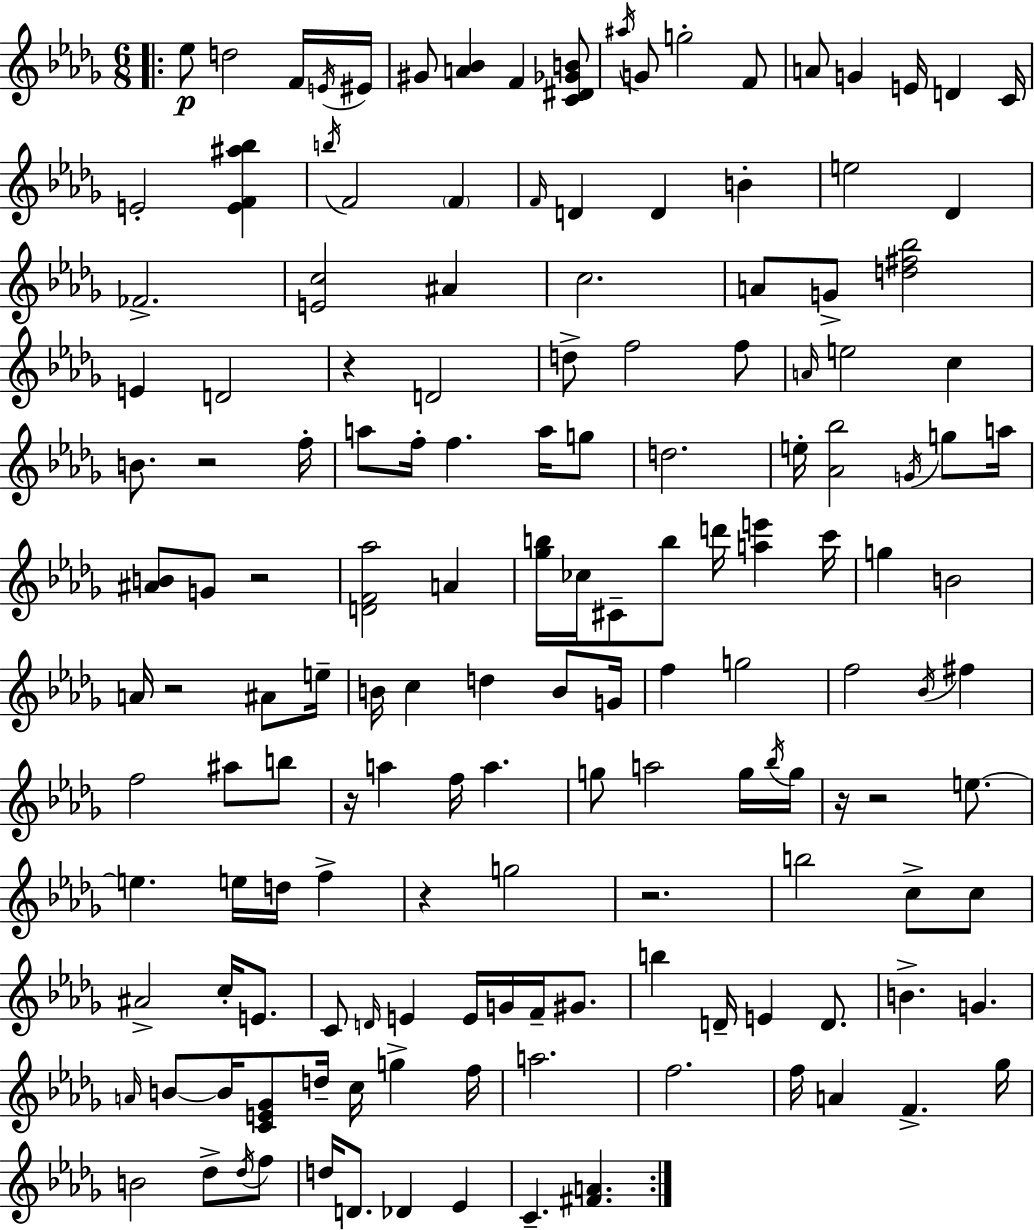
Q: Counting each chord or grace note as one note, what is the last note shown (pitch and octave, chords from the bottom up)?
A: [F#4,A4]